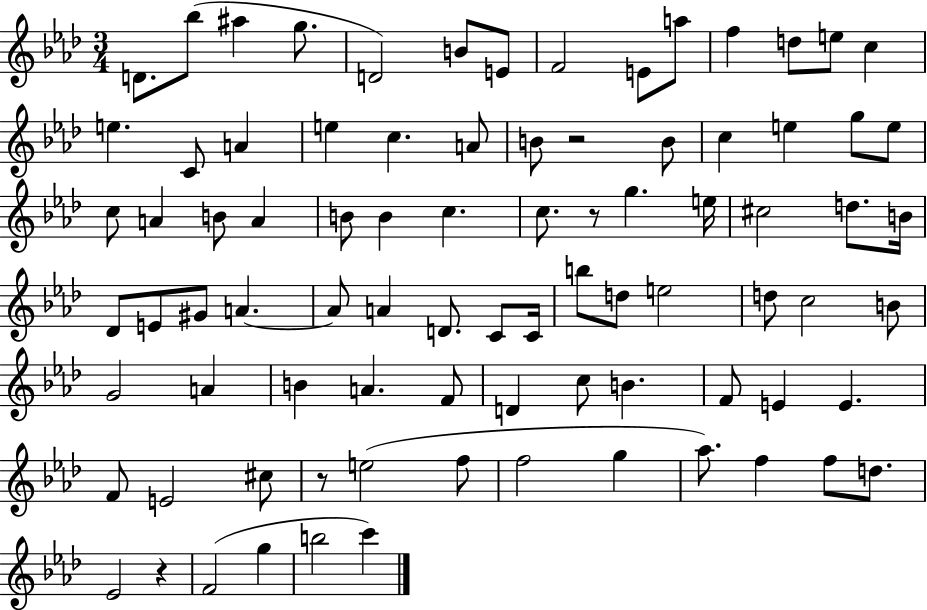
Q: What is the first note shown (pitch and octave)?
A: D4